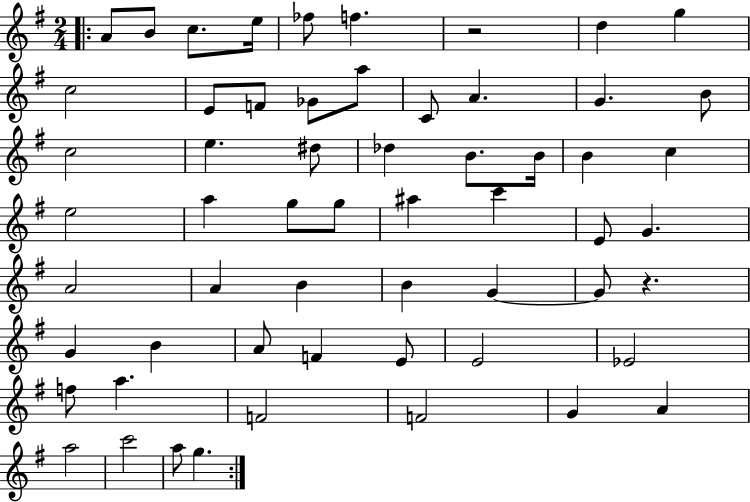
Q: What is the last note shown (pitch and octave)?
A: G5